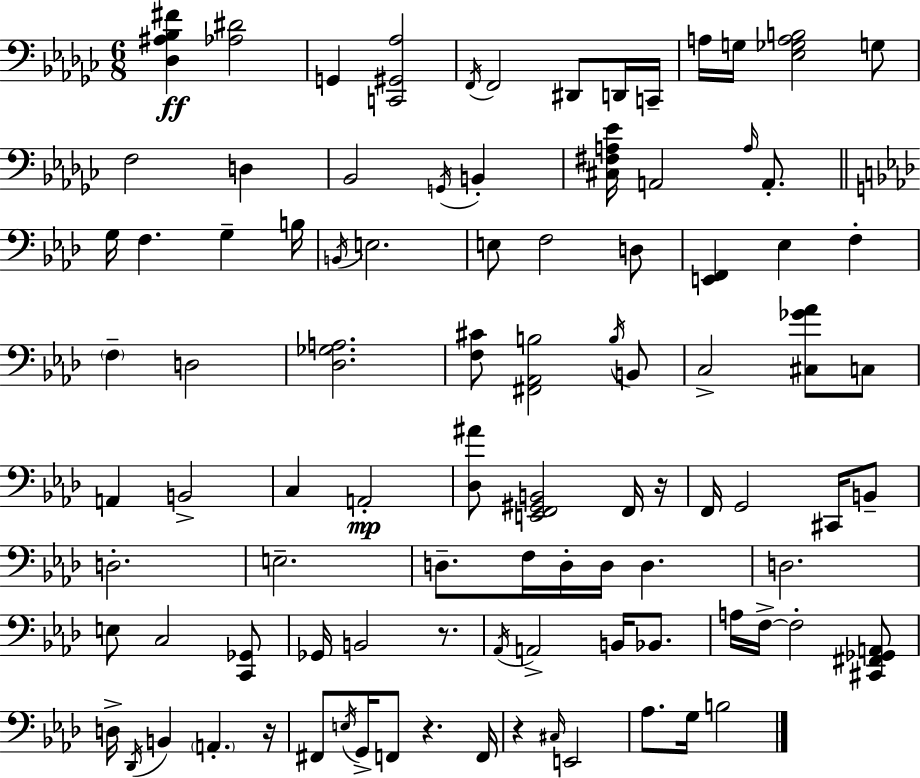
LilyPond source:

{
  \clef bass
  \numericTimeSignature
  \time 6/8
  \key ees \minor
  <des ais bes fis'>4\ff <aes dis'>2 | g,4 <c, gis, aes>2 | \acciaccatura { f,16 } f,2 dis,8 d,16 c,16-- | a16 g16 <ees ges a b>2 g8 | \break f2 d4 | bes,2 \acciaccatura { g,16 } b,4-. | <cis fis a ees'>16 a,2 \grace { a16 } a,8.-. | \bar "||" \break \key aes \major g16 f4. g4-- b16 | \acciaccatura { b,16 } e2. | e8 f2 d8 | <e, f,>4 ees4 f4-. | \break \parenthesize f4-- d2 | <des ges a>2. | <f cis'>8 <fis, aes, b>2 \acciaccatura { b16 } b,8 | c2-> <cis ges' aes'>8 c8 | \break a,4 b,2-> | c4 a,2-.\mp | <des ais'>8 <e, f, gis, b,>2 f,16 r16 | f,16 g,2 cis,16 b,8-- | \break d2.-. | e2.-- | d8.-- f16 d16-. d16 d4. | d2. | \break e8 c2 <c, ges,>8 | ges,16 b,2 r8. | \acciaccatura { aes,16 } a,2-> b,16 bes,8. | a16 f16->~ f2-. <cis, fis, ges, a,>8 | \break d16-> \acciaccatura { des,16 } b,4 \parenthesize a,4.-. r16 | fis,8 \acciaccatura { e16 } g,16-> f,8 r4. f,16 | r4 \grace { cis16 } e,2 | aes8. g16 b2 | \break \bar "|."
}